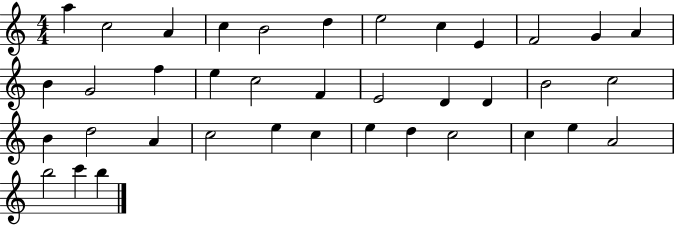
X:1
T:
M:4/4
L:1/8
K:C
a2 c4 A2 | c2 B4 d2 | e4 c2 E2 | F4 G2 A2 |
B2 G4 f2 | e2 c4 F2 | E4 D2 D2 | B4 c4 |
B2 d4 A2 | c4 e2 c2 | e2 d2 c4 | c2 e2 A4 |
b4 c'2 b2 |]